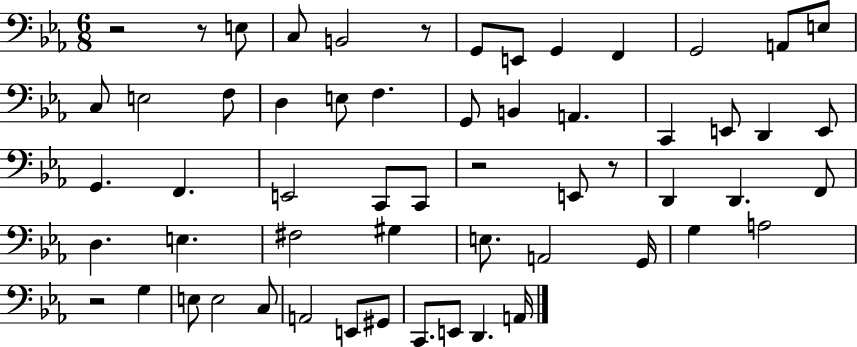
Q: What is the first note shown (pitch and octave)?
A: E3